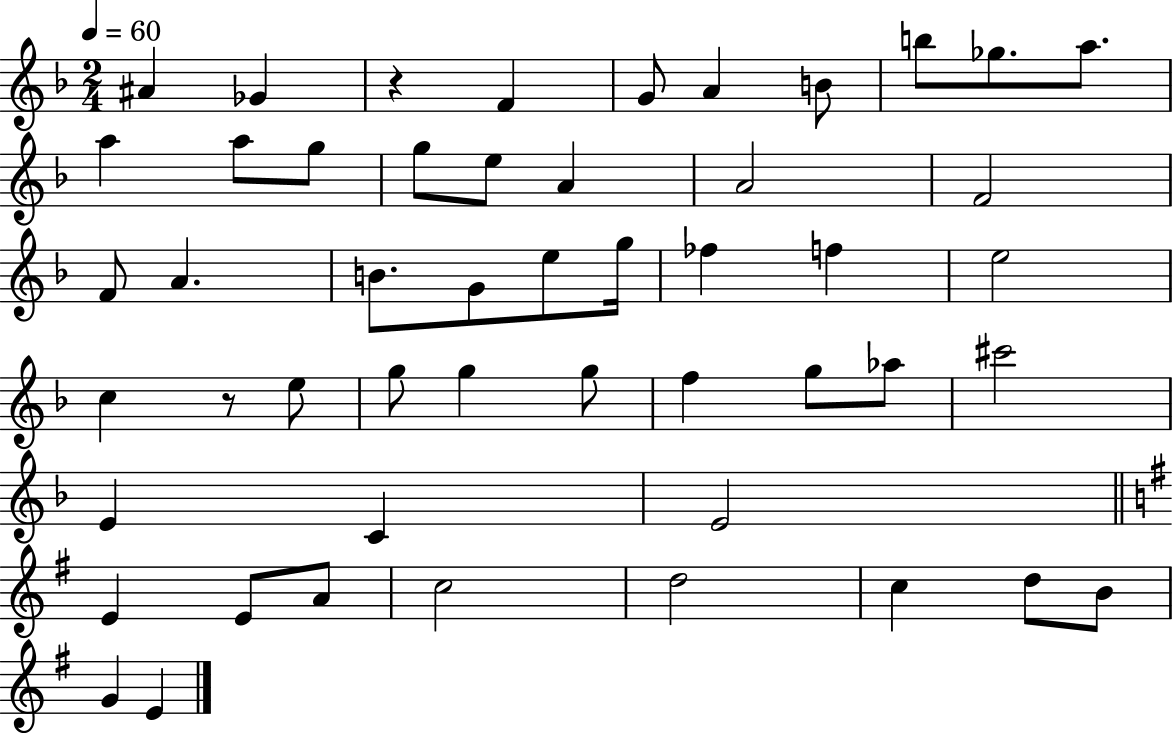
X:1
T:
M:2/4
L:1/8
Q:1/4=60
K:F
^A2 _G2 | z2 F2 | G A2 =B | =b _g3/2 a3/2 |
a2 a g | g e A2 | A4 | F4 |
F A3 | =B3/2 G e g/2 | _f2 =f2 | e4 |
c2 z e | g g2 g | f2 g _a | ^c'4 |
E2 C2 | E4 ||
K:G
E2 E A | c4 | d4 | c2 d B |
G2 E2 |]